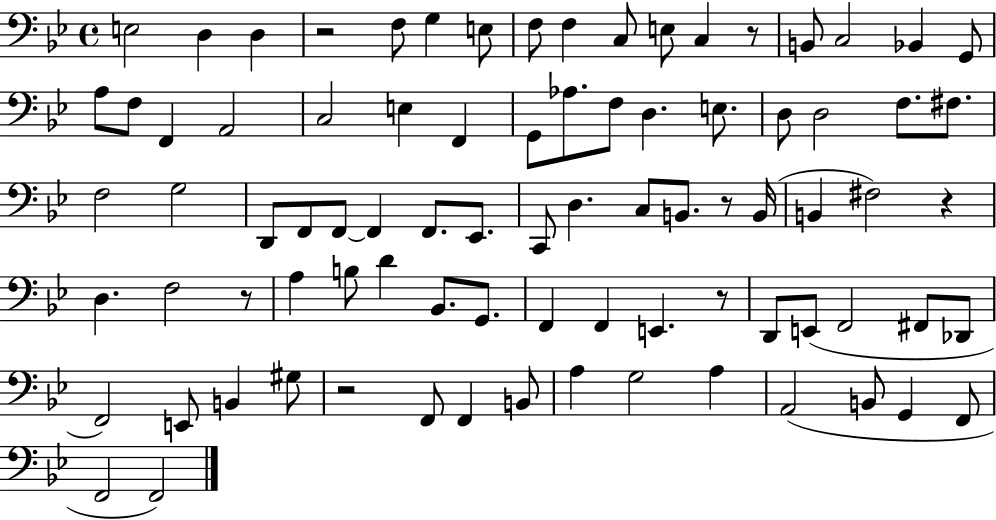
X:1
T:
M:C
L:1/8
K:Bb clef=bass
=E,4 D,2 D,2 | z4 F, G,2 =E, | F, F,2 C, =E, C,2 z | =B,, C,4 _B,,2 G,, |
A, F, F,,2 A,,4 | C,4 =E,2 F,,2 | G,, _A,3/2 F, D,3 =E,3/2 | D, D,4 F,3/2 ^F,3/2 |
F,4 G,4 | D,, F,, F,,- F,,2 F,,3/2 E,,3/2 | C,, D,3 C, =B,,3/2 z (=B,,/2 | =B,,2 ^F,4) z2 |
D,3 F,4 z | A,2 =B, D2 _B,,3/2 G,,3/2 | F,,2 F,,2 =E,,3 z | D,, (=E,, F,,4 ^F,, _D,, |
F,,4) =E,, =B,,2 ^G, | z4 F,, F,,2 =B,, | A,2 G,4 A,2 | (A,,4 =B,, G,,2 F,, |
F,,4 F,,4) |]